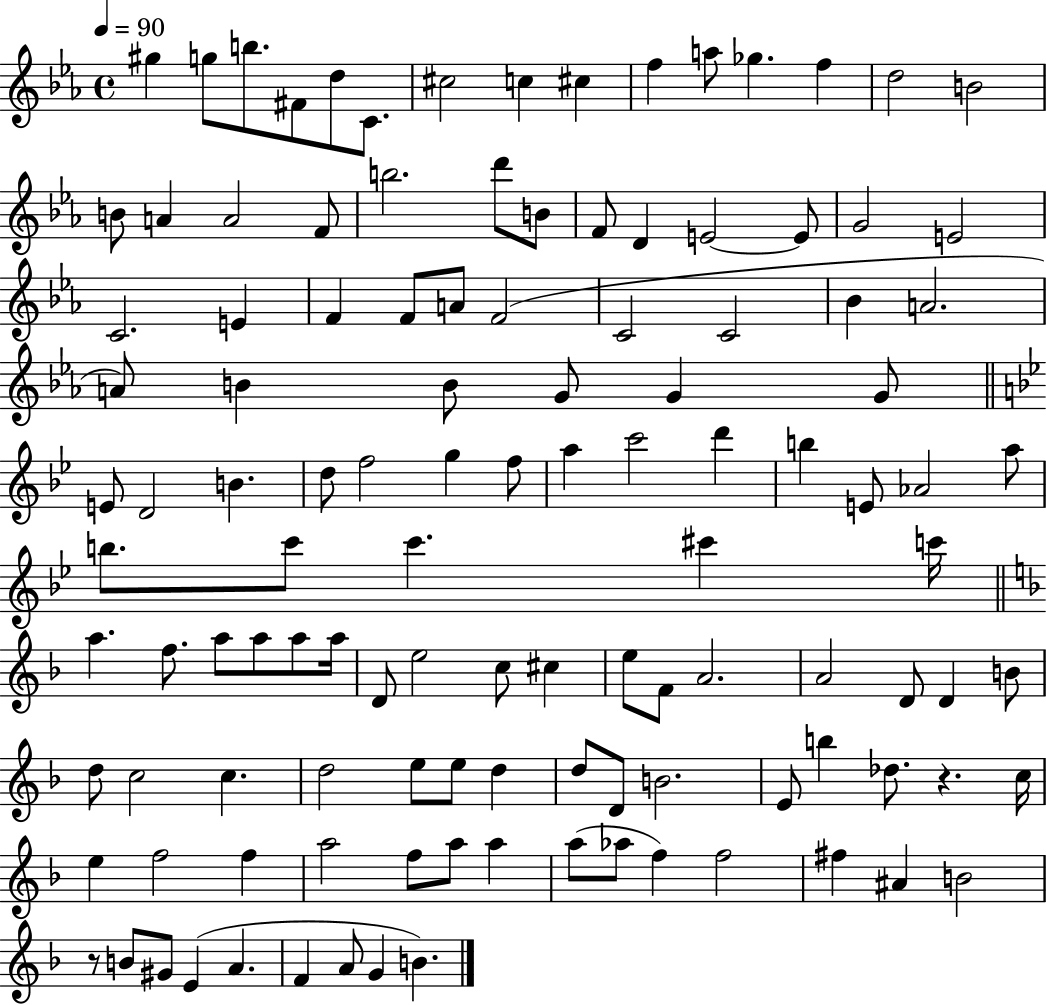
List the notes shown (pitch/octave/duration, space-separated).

G#5/q G5/e B5/e. F#4/e D5/e C4/e. C#5/h C5/q C#5/q F5/q A5/e Gb5/q. F5/q D5/h B4/h B4/e A4/q A4/h F4/e B5/h. D6/e B4/e F4/e D4/q E4/h E4/e G4/h E4/h C4/h. E4/q F4/q F4/e A4/e F4/h C4/h C4/h Bb4/q A4/h. A4/e B4/q B4/e G4/e G4/q G4/e E4/e D4/h B4/q. D5/e F5/h G5/q F5/e A5/q C6/h D6/q B5/q E4/e Ab4/h A5/e B5/e. C6/e C6/q. C#6/q C6/s A5/q. F5/e. A5/e A5/e A5/e A5/s D4/e E5/h C5/e C#5/q E5/e F4/e A4/h. A4/h D4/e D4/q B4/e D5/e C5/h C5/q. D5/h E5/e E5/e D5/q D5/e D4/e B4/h. E4/e B5/q Db5/e. R/q. C5/s E5/q F5/h F5/q A5/h F5/e A5/e A5/q A5/e Ab5/e F5/q F5/h F#5/q A#4/q B4/h R/e B4/e G#4/e E4/q A4/q. F4/q A4/e G4/q B4/q.